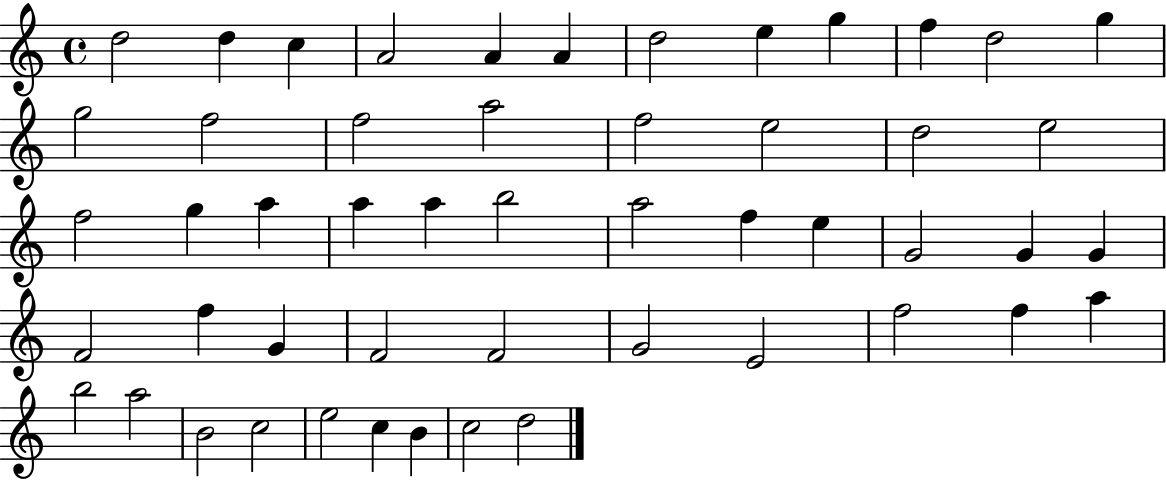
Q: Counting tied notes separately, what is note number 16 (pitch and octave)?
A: A5